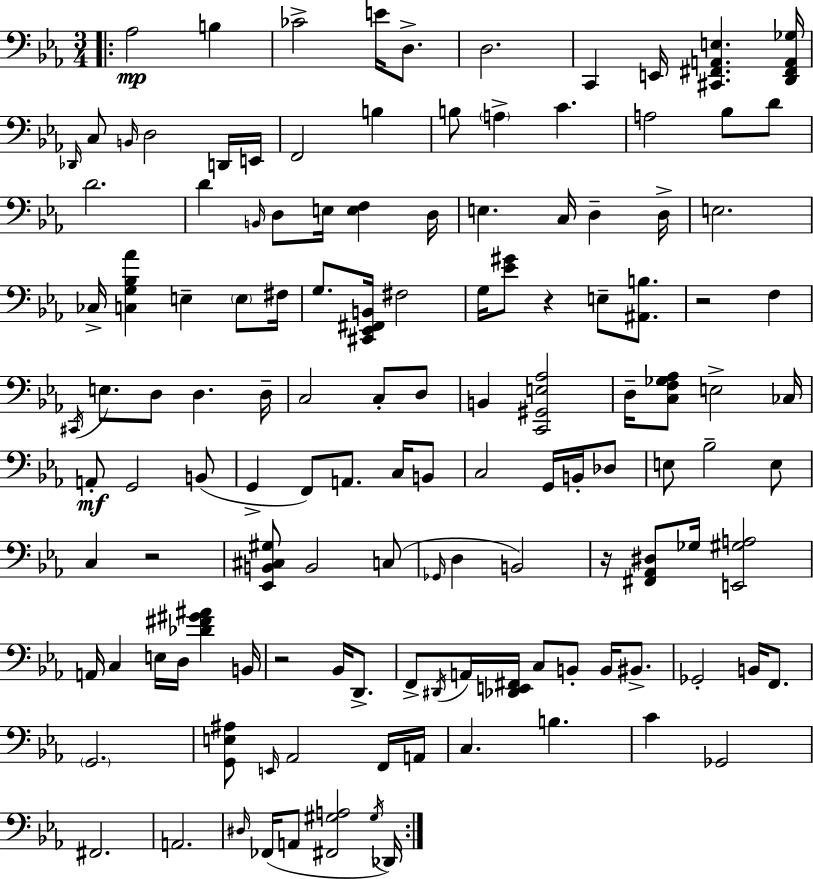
X:1
T:
M:3/4
L:1/8
K:Cm clef=bass
|: !mp!A,4 =B,2 | !accent!_C4 =E/2 !accent!D,3/2 | D,6 | C,,2 =E,,/2 [^C,,^F,,=A,,=E,]3 [D,,^F,,=A,,_G,]/2 |
{_D,,/2} C, {=B,,/2} =D,4 =D,,/2 =E,,/2 | F,,4 =B,2 | =B, !accent!=A,2 C3 | =A,4 B, D |
D6 | D2 {=B,,/2} D, =E,/2 [=E,F,]2 D,/2 | =E,3 C,/2 !tenuto!D,2 !accent!D,/2 | =E,6 |
!accent!_C,/2 [=C,G,B,A]2 !tenuto!=E,2 =E, ^F,/2 | G,3/2 [^C,,E,,^F,,=B,,]/2 ^F,4 | G,/2 [E^G] z2 !tenuto!=E, [^A,,=B,]3/2 | z4 F,2 |
{/^C,,/2} =E,3/2 D, D,3 !tenuto!D,/2 | C,4 .C, D, | =B,,2 [C,,^G,,=E,A,]4 | !tenuto!D,/2 [C,F,_G,A,] !accent!=E,4 _C,/2 |
!mf!.=A,, G,,4 (=B,, | !accent!G,,2 F,,) =A,,3/2 C,/2 =B,, | C,4 G,,/2 .=B,,/2 _D, | =E, !tenuto!B,4 =E, |
C,2 z4 | [E,,=B,,^C,^G,] =B,,4 (=C, | {_G,,/2} D,2 =B,,4) | z/2 [^F,,A,,^D,] _G,/2 [=E,,^G,=A,]4 |
=A,,/2 C,2 =E,/2 D,/2 [_D^F^G^A]2 =B,,/2 | z4 B,,/2 !accent!D,,3/2 | !accent!F,, {/^D,,/2} =A,,/2 [_D,,=E,,^F,,]/2 C, .=B,, =B,,/2 !accent!^B,,3/2 | ._G,,4 =B,,/2 F,,3/2 |
G,,6 | [G,,=E,^A,] {=E,,/2} _A,,4 F,,/2 =A,,/2 | C,3 =B,3 | C2 _G,,4 |
^F,,6 | =A,,6 | {^D,/2} (_F,,/2 =A,, [^F,,^G,=A,]4 {/^G,/2} _D,,/2) :|